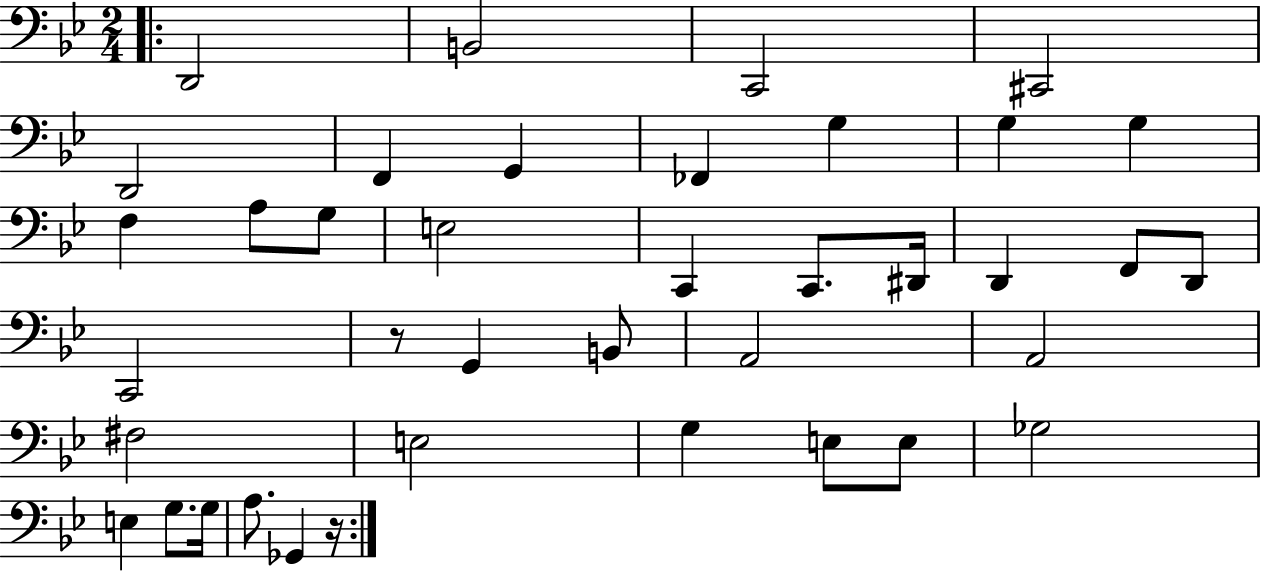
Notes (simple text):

D2/h B2/h C2/h C#2/h D2/h F2/q G2/q Fb2/q G3/q G3/q G3/q F3/q A3/e G3/e E3/h C2/q C2/e. D#2/s D2/q F2/e D2/e C2/h R/e G2/q B2/e A2/h A2/h F#3/h E3/h G3/q E3/e E3/e Gb3/h E3/q G3/e. G3/s A3/e. Gb2/q R/s